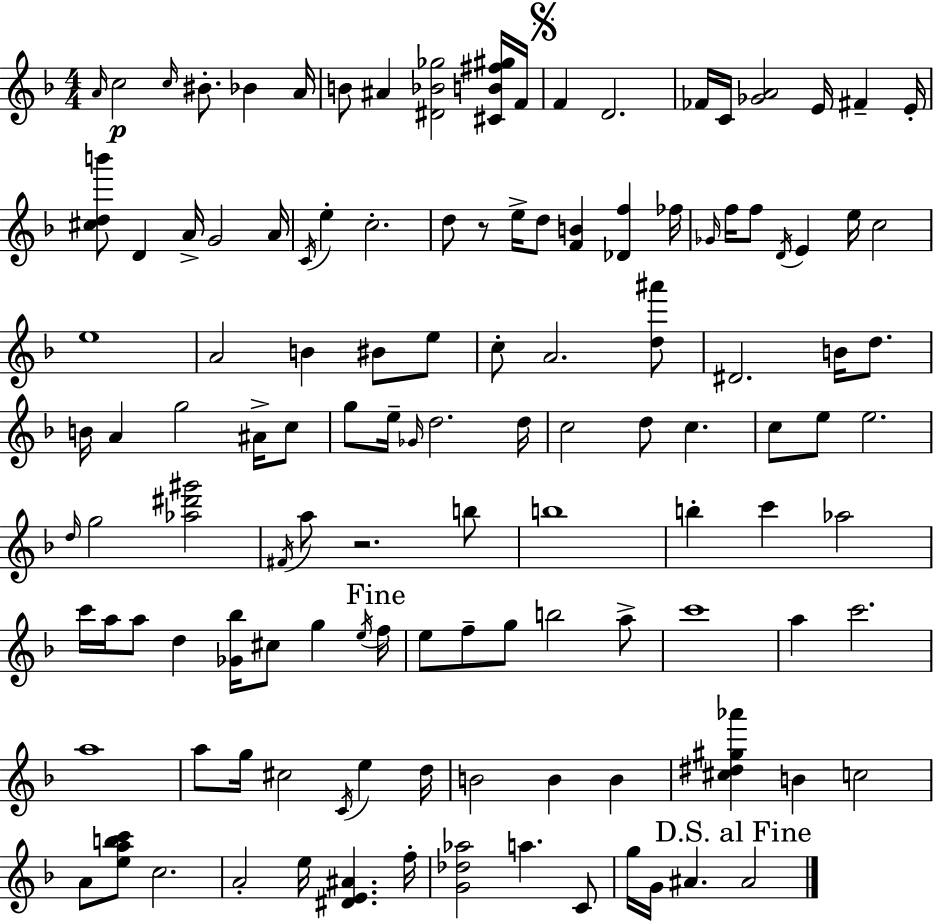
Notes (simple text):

{A4/s} C5/h {C5/s} B#4/e. Bb4/q A4/s B4/e A#4/q [D#4,Bb4,Gb5]/h [C#4,B4,F#5,G#5]/s F4/s F4/q D4/h. Fb4/s C4/s [Gb4,A4]/h E4/s F#4/q E4/s [C#5,D5,B6]/e D4/q A4/s G4/h A4/s {C4/s} E5/q C5/h. D5/e R/e E5/s D5/e [F4,B4]/q [Db4,F5]/q Fb5/s {Gb4/s} F5/s F5/e {D4/s} E4/q E5/s C5/h E5/w A4/h B4/q B#4/e E5/e C5/e A4/h. [D5,A#6]/e D#4/h. B4/s D5/e. B4/s A4/q G5/h A#4/s C5/e G5/e E5/s {Gb4/s} D5/h. D5/s C5/h D5/e C5/q. C5/e E5/e E5/h. {D5/s} G5/h [Ab5,D#6,G#6]/h {F#4/s} A5/e R/h. B5/e B5/w B5/q C6/q Ab5/h C6/s A5/s A5/e D5/q [Gb4,Bb5]/s C#5/e G5/q {E5/s} F5/s E5/e F5/e G5/e B5/h A5/e C6/w A5/q C6/h. A5/w A5/e G5/s C#5/h {C4/s} E5/q D5/s B4/h B4/q B4/q [C#5,D#5,G#5,Ab6]/q B4/q C5/h A4/e [E5,A5,B5,C6]/e C5/h. A4/h E5/s [D#4,E4,A#4]/q. F5/s [G4,Db5,Ab5]/h A5/q. C4/e G5/s G4/s A#4/q. A#4/h